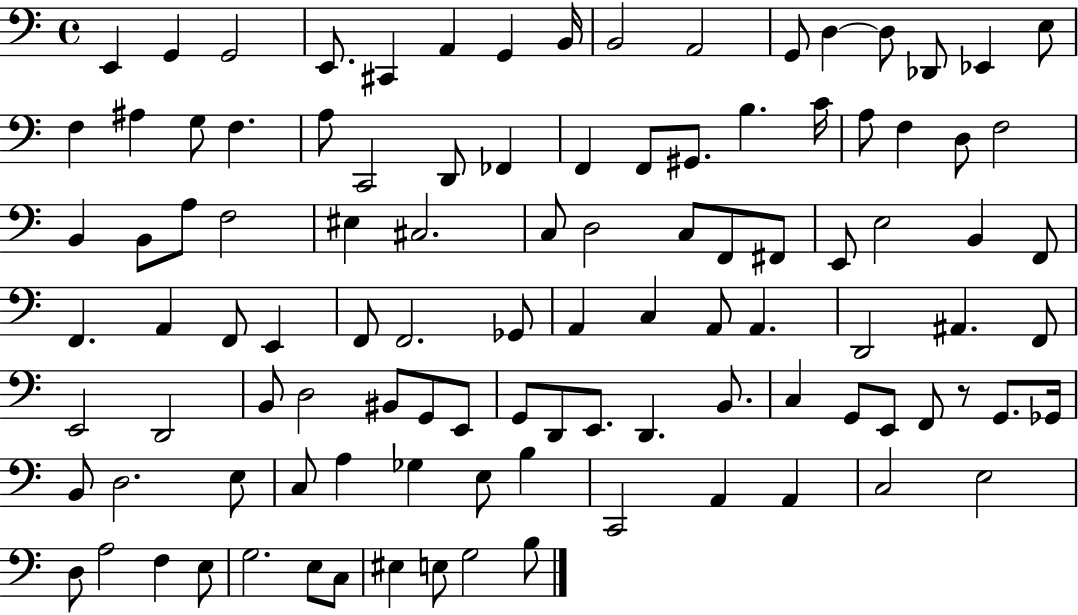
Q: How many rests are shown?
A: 1